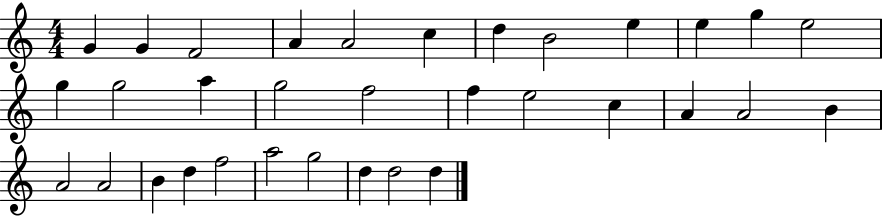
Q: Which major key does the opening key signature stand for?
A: C major